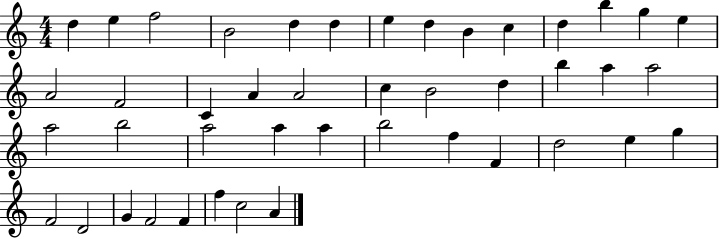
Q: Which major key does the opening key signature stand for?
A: C major